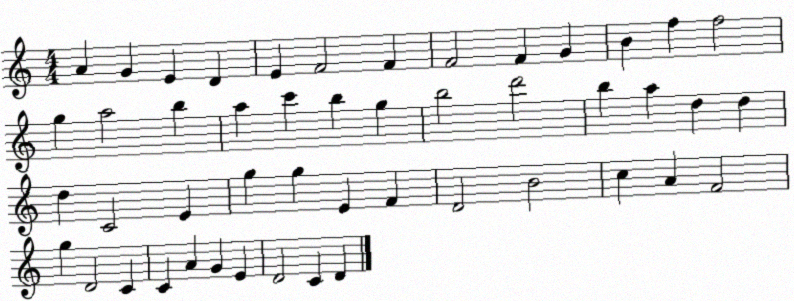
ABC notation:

X:1
T:
M:4/4
L:1/8
K:C
A2 G2 E2 D2 | E2 F4 F2 | F4 F2 G2 | B2 f2 f4 |
g2 a4 b2 | a2 c'2 b2 g2 | b4 d'4 | b2 a2 d2 d2 |
d2 C4 E2 | g2 g2 E2 F2 | D4 B4 | c2 A2 F4 |
g2 D4 C2 | C2 A2 G2 E2 | D4 C2 D2 |]